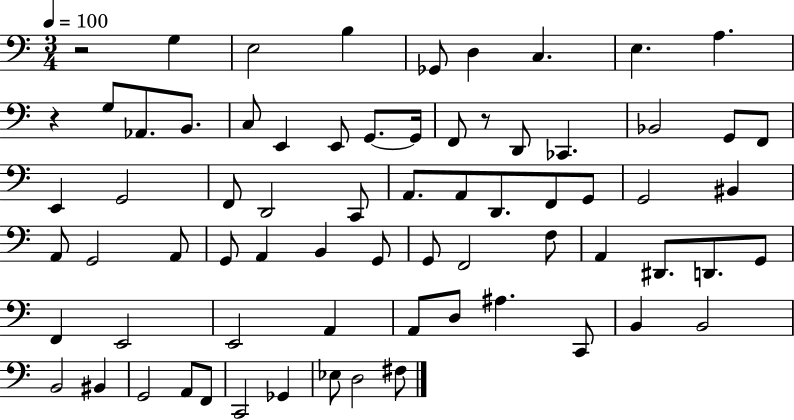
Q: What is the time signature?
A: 3/4